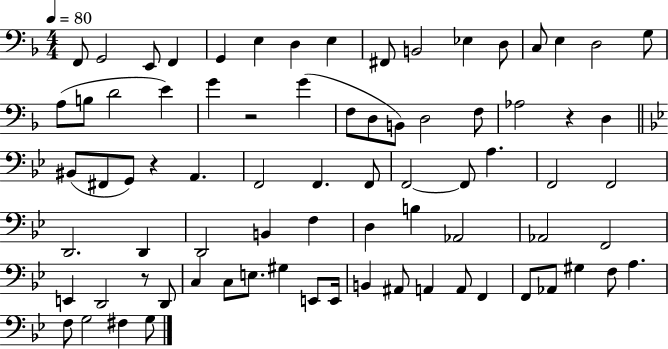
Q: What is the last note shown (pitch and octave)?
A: G3